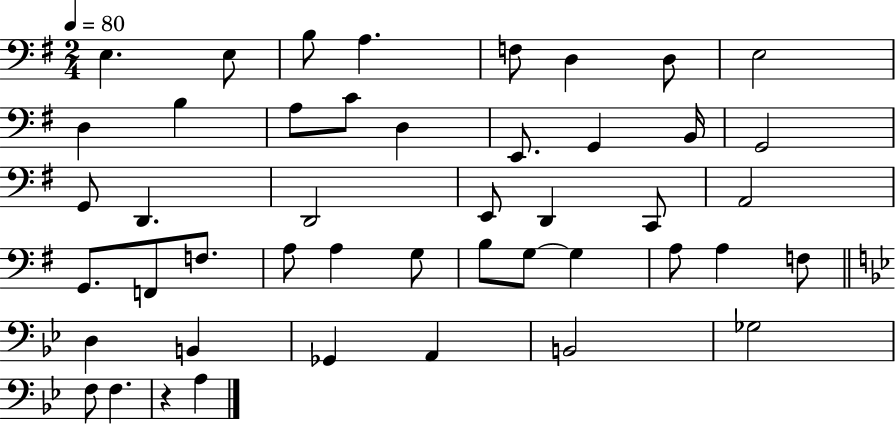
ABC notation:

X:1
T:
M:2/4
L:1/8
Q:1/4=80
K:G clef=bass
E,3 E, | B, A,3 | =F, D,2 D, | E,4 |
D,2 B,2 | A, C D,2 | E,,3/2 G,,2 B,,/2 | G,,4 |
G,, D,,3 | D,,4 | E,, D,,2 C,, | A,,4 |
G,,3/2 =F,, =F,3/2 | A, A,2 G, | B, G,- G,2 | A, A,2 =F, ||
K:Gm clef=bass
D,2 =B,,2 | _G,,2 A,,2 | =B,,4 | _G,4 |
F, F,3 | z2 A,2 |]